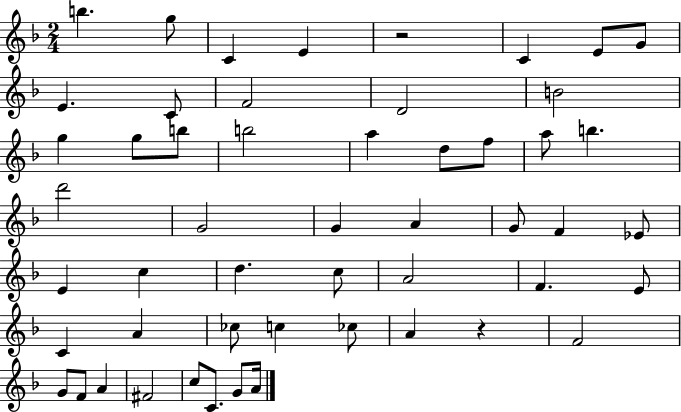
X:1
T:
M:2/4
L:1/8
K:F
=b3 g | C2 E2 | z4 | C2 E G |
E3 C | F4 | D4 | =B4 |
g2 g =b | =b4 | a2 d f | a =b3 |
d'4 | G4 | G2 A2 | G F2 _E |
E2 c2 | d3 c | A4 | F3 E |
C2 A2 | _c =c2 _c | A2 z2 | F4 |
G F A2 | ^F4 | c C3/2 G A/2 |]